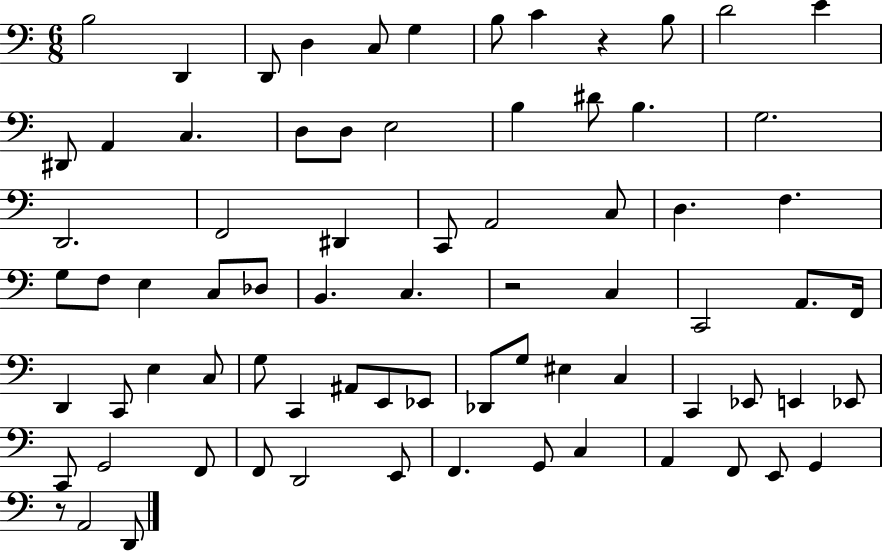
B3/h D2/q D2/e D3/q C3/e G3/q B3/e C4/q R/q B3/e D4/h E4/q D#2/e A2/q C3/q. D3/e D3/e E3/h B3/q D#4/e B3/q. G3/h. D2/h. F2/h D#2/q C2/e A2/h C3/e D3/q. F3/q. G3/e F3/e E3/q C3/e Db3/e B2/q. C3/q. R/h C3/q C2/h A2/e. F2/s D2/q C2/e E3/q C3/e G3/e C2/q A#2/e E2/e Eb2/e Db2/e G3/e E#3/q C3/q C2/q Eb2/e E2/q Eb2/e C2/e G2/h F2/e F2/e D2/h E2/e F2/q. G2/e C3/q A2/q F2/e E2/e G2/q R/e A2/h D2/e